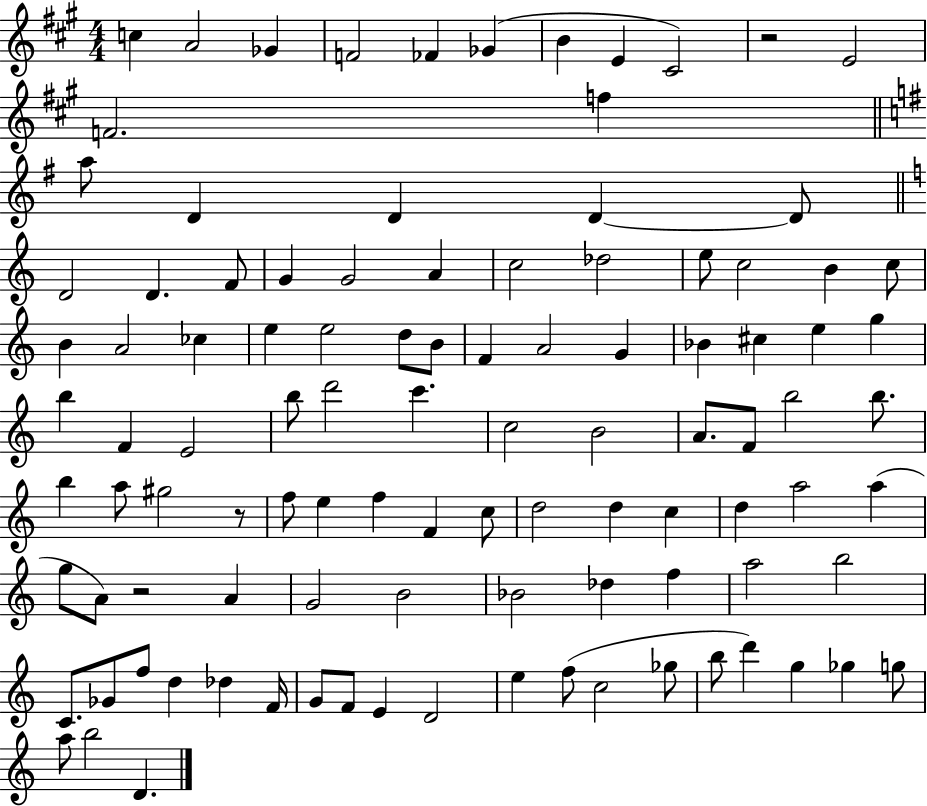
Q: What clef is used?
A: treble